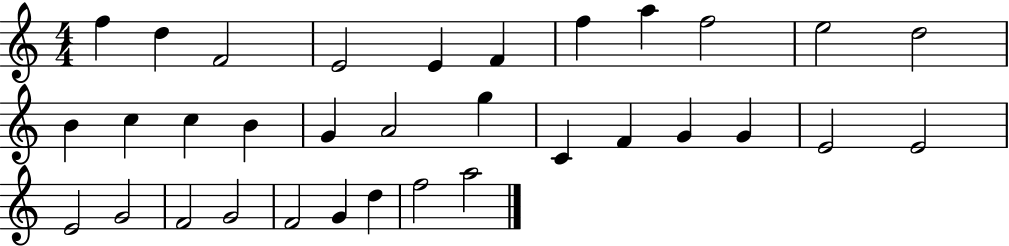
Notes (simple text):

F5/q D5/q F4/h E4/h E4/q F4/q F5/q A5/q F5/h E5/h D5/h B4/q C5/q C5/q B4/q G4/q A4/h G5/q C4/q F4/q G4/q G4/q E4/h E4/h E4/h G4/h F4/h G4/h F4/h G4/q D5/q F5/h A5/h